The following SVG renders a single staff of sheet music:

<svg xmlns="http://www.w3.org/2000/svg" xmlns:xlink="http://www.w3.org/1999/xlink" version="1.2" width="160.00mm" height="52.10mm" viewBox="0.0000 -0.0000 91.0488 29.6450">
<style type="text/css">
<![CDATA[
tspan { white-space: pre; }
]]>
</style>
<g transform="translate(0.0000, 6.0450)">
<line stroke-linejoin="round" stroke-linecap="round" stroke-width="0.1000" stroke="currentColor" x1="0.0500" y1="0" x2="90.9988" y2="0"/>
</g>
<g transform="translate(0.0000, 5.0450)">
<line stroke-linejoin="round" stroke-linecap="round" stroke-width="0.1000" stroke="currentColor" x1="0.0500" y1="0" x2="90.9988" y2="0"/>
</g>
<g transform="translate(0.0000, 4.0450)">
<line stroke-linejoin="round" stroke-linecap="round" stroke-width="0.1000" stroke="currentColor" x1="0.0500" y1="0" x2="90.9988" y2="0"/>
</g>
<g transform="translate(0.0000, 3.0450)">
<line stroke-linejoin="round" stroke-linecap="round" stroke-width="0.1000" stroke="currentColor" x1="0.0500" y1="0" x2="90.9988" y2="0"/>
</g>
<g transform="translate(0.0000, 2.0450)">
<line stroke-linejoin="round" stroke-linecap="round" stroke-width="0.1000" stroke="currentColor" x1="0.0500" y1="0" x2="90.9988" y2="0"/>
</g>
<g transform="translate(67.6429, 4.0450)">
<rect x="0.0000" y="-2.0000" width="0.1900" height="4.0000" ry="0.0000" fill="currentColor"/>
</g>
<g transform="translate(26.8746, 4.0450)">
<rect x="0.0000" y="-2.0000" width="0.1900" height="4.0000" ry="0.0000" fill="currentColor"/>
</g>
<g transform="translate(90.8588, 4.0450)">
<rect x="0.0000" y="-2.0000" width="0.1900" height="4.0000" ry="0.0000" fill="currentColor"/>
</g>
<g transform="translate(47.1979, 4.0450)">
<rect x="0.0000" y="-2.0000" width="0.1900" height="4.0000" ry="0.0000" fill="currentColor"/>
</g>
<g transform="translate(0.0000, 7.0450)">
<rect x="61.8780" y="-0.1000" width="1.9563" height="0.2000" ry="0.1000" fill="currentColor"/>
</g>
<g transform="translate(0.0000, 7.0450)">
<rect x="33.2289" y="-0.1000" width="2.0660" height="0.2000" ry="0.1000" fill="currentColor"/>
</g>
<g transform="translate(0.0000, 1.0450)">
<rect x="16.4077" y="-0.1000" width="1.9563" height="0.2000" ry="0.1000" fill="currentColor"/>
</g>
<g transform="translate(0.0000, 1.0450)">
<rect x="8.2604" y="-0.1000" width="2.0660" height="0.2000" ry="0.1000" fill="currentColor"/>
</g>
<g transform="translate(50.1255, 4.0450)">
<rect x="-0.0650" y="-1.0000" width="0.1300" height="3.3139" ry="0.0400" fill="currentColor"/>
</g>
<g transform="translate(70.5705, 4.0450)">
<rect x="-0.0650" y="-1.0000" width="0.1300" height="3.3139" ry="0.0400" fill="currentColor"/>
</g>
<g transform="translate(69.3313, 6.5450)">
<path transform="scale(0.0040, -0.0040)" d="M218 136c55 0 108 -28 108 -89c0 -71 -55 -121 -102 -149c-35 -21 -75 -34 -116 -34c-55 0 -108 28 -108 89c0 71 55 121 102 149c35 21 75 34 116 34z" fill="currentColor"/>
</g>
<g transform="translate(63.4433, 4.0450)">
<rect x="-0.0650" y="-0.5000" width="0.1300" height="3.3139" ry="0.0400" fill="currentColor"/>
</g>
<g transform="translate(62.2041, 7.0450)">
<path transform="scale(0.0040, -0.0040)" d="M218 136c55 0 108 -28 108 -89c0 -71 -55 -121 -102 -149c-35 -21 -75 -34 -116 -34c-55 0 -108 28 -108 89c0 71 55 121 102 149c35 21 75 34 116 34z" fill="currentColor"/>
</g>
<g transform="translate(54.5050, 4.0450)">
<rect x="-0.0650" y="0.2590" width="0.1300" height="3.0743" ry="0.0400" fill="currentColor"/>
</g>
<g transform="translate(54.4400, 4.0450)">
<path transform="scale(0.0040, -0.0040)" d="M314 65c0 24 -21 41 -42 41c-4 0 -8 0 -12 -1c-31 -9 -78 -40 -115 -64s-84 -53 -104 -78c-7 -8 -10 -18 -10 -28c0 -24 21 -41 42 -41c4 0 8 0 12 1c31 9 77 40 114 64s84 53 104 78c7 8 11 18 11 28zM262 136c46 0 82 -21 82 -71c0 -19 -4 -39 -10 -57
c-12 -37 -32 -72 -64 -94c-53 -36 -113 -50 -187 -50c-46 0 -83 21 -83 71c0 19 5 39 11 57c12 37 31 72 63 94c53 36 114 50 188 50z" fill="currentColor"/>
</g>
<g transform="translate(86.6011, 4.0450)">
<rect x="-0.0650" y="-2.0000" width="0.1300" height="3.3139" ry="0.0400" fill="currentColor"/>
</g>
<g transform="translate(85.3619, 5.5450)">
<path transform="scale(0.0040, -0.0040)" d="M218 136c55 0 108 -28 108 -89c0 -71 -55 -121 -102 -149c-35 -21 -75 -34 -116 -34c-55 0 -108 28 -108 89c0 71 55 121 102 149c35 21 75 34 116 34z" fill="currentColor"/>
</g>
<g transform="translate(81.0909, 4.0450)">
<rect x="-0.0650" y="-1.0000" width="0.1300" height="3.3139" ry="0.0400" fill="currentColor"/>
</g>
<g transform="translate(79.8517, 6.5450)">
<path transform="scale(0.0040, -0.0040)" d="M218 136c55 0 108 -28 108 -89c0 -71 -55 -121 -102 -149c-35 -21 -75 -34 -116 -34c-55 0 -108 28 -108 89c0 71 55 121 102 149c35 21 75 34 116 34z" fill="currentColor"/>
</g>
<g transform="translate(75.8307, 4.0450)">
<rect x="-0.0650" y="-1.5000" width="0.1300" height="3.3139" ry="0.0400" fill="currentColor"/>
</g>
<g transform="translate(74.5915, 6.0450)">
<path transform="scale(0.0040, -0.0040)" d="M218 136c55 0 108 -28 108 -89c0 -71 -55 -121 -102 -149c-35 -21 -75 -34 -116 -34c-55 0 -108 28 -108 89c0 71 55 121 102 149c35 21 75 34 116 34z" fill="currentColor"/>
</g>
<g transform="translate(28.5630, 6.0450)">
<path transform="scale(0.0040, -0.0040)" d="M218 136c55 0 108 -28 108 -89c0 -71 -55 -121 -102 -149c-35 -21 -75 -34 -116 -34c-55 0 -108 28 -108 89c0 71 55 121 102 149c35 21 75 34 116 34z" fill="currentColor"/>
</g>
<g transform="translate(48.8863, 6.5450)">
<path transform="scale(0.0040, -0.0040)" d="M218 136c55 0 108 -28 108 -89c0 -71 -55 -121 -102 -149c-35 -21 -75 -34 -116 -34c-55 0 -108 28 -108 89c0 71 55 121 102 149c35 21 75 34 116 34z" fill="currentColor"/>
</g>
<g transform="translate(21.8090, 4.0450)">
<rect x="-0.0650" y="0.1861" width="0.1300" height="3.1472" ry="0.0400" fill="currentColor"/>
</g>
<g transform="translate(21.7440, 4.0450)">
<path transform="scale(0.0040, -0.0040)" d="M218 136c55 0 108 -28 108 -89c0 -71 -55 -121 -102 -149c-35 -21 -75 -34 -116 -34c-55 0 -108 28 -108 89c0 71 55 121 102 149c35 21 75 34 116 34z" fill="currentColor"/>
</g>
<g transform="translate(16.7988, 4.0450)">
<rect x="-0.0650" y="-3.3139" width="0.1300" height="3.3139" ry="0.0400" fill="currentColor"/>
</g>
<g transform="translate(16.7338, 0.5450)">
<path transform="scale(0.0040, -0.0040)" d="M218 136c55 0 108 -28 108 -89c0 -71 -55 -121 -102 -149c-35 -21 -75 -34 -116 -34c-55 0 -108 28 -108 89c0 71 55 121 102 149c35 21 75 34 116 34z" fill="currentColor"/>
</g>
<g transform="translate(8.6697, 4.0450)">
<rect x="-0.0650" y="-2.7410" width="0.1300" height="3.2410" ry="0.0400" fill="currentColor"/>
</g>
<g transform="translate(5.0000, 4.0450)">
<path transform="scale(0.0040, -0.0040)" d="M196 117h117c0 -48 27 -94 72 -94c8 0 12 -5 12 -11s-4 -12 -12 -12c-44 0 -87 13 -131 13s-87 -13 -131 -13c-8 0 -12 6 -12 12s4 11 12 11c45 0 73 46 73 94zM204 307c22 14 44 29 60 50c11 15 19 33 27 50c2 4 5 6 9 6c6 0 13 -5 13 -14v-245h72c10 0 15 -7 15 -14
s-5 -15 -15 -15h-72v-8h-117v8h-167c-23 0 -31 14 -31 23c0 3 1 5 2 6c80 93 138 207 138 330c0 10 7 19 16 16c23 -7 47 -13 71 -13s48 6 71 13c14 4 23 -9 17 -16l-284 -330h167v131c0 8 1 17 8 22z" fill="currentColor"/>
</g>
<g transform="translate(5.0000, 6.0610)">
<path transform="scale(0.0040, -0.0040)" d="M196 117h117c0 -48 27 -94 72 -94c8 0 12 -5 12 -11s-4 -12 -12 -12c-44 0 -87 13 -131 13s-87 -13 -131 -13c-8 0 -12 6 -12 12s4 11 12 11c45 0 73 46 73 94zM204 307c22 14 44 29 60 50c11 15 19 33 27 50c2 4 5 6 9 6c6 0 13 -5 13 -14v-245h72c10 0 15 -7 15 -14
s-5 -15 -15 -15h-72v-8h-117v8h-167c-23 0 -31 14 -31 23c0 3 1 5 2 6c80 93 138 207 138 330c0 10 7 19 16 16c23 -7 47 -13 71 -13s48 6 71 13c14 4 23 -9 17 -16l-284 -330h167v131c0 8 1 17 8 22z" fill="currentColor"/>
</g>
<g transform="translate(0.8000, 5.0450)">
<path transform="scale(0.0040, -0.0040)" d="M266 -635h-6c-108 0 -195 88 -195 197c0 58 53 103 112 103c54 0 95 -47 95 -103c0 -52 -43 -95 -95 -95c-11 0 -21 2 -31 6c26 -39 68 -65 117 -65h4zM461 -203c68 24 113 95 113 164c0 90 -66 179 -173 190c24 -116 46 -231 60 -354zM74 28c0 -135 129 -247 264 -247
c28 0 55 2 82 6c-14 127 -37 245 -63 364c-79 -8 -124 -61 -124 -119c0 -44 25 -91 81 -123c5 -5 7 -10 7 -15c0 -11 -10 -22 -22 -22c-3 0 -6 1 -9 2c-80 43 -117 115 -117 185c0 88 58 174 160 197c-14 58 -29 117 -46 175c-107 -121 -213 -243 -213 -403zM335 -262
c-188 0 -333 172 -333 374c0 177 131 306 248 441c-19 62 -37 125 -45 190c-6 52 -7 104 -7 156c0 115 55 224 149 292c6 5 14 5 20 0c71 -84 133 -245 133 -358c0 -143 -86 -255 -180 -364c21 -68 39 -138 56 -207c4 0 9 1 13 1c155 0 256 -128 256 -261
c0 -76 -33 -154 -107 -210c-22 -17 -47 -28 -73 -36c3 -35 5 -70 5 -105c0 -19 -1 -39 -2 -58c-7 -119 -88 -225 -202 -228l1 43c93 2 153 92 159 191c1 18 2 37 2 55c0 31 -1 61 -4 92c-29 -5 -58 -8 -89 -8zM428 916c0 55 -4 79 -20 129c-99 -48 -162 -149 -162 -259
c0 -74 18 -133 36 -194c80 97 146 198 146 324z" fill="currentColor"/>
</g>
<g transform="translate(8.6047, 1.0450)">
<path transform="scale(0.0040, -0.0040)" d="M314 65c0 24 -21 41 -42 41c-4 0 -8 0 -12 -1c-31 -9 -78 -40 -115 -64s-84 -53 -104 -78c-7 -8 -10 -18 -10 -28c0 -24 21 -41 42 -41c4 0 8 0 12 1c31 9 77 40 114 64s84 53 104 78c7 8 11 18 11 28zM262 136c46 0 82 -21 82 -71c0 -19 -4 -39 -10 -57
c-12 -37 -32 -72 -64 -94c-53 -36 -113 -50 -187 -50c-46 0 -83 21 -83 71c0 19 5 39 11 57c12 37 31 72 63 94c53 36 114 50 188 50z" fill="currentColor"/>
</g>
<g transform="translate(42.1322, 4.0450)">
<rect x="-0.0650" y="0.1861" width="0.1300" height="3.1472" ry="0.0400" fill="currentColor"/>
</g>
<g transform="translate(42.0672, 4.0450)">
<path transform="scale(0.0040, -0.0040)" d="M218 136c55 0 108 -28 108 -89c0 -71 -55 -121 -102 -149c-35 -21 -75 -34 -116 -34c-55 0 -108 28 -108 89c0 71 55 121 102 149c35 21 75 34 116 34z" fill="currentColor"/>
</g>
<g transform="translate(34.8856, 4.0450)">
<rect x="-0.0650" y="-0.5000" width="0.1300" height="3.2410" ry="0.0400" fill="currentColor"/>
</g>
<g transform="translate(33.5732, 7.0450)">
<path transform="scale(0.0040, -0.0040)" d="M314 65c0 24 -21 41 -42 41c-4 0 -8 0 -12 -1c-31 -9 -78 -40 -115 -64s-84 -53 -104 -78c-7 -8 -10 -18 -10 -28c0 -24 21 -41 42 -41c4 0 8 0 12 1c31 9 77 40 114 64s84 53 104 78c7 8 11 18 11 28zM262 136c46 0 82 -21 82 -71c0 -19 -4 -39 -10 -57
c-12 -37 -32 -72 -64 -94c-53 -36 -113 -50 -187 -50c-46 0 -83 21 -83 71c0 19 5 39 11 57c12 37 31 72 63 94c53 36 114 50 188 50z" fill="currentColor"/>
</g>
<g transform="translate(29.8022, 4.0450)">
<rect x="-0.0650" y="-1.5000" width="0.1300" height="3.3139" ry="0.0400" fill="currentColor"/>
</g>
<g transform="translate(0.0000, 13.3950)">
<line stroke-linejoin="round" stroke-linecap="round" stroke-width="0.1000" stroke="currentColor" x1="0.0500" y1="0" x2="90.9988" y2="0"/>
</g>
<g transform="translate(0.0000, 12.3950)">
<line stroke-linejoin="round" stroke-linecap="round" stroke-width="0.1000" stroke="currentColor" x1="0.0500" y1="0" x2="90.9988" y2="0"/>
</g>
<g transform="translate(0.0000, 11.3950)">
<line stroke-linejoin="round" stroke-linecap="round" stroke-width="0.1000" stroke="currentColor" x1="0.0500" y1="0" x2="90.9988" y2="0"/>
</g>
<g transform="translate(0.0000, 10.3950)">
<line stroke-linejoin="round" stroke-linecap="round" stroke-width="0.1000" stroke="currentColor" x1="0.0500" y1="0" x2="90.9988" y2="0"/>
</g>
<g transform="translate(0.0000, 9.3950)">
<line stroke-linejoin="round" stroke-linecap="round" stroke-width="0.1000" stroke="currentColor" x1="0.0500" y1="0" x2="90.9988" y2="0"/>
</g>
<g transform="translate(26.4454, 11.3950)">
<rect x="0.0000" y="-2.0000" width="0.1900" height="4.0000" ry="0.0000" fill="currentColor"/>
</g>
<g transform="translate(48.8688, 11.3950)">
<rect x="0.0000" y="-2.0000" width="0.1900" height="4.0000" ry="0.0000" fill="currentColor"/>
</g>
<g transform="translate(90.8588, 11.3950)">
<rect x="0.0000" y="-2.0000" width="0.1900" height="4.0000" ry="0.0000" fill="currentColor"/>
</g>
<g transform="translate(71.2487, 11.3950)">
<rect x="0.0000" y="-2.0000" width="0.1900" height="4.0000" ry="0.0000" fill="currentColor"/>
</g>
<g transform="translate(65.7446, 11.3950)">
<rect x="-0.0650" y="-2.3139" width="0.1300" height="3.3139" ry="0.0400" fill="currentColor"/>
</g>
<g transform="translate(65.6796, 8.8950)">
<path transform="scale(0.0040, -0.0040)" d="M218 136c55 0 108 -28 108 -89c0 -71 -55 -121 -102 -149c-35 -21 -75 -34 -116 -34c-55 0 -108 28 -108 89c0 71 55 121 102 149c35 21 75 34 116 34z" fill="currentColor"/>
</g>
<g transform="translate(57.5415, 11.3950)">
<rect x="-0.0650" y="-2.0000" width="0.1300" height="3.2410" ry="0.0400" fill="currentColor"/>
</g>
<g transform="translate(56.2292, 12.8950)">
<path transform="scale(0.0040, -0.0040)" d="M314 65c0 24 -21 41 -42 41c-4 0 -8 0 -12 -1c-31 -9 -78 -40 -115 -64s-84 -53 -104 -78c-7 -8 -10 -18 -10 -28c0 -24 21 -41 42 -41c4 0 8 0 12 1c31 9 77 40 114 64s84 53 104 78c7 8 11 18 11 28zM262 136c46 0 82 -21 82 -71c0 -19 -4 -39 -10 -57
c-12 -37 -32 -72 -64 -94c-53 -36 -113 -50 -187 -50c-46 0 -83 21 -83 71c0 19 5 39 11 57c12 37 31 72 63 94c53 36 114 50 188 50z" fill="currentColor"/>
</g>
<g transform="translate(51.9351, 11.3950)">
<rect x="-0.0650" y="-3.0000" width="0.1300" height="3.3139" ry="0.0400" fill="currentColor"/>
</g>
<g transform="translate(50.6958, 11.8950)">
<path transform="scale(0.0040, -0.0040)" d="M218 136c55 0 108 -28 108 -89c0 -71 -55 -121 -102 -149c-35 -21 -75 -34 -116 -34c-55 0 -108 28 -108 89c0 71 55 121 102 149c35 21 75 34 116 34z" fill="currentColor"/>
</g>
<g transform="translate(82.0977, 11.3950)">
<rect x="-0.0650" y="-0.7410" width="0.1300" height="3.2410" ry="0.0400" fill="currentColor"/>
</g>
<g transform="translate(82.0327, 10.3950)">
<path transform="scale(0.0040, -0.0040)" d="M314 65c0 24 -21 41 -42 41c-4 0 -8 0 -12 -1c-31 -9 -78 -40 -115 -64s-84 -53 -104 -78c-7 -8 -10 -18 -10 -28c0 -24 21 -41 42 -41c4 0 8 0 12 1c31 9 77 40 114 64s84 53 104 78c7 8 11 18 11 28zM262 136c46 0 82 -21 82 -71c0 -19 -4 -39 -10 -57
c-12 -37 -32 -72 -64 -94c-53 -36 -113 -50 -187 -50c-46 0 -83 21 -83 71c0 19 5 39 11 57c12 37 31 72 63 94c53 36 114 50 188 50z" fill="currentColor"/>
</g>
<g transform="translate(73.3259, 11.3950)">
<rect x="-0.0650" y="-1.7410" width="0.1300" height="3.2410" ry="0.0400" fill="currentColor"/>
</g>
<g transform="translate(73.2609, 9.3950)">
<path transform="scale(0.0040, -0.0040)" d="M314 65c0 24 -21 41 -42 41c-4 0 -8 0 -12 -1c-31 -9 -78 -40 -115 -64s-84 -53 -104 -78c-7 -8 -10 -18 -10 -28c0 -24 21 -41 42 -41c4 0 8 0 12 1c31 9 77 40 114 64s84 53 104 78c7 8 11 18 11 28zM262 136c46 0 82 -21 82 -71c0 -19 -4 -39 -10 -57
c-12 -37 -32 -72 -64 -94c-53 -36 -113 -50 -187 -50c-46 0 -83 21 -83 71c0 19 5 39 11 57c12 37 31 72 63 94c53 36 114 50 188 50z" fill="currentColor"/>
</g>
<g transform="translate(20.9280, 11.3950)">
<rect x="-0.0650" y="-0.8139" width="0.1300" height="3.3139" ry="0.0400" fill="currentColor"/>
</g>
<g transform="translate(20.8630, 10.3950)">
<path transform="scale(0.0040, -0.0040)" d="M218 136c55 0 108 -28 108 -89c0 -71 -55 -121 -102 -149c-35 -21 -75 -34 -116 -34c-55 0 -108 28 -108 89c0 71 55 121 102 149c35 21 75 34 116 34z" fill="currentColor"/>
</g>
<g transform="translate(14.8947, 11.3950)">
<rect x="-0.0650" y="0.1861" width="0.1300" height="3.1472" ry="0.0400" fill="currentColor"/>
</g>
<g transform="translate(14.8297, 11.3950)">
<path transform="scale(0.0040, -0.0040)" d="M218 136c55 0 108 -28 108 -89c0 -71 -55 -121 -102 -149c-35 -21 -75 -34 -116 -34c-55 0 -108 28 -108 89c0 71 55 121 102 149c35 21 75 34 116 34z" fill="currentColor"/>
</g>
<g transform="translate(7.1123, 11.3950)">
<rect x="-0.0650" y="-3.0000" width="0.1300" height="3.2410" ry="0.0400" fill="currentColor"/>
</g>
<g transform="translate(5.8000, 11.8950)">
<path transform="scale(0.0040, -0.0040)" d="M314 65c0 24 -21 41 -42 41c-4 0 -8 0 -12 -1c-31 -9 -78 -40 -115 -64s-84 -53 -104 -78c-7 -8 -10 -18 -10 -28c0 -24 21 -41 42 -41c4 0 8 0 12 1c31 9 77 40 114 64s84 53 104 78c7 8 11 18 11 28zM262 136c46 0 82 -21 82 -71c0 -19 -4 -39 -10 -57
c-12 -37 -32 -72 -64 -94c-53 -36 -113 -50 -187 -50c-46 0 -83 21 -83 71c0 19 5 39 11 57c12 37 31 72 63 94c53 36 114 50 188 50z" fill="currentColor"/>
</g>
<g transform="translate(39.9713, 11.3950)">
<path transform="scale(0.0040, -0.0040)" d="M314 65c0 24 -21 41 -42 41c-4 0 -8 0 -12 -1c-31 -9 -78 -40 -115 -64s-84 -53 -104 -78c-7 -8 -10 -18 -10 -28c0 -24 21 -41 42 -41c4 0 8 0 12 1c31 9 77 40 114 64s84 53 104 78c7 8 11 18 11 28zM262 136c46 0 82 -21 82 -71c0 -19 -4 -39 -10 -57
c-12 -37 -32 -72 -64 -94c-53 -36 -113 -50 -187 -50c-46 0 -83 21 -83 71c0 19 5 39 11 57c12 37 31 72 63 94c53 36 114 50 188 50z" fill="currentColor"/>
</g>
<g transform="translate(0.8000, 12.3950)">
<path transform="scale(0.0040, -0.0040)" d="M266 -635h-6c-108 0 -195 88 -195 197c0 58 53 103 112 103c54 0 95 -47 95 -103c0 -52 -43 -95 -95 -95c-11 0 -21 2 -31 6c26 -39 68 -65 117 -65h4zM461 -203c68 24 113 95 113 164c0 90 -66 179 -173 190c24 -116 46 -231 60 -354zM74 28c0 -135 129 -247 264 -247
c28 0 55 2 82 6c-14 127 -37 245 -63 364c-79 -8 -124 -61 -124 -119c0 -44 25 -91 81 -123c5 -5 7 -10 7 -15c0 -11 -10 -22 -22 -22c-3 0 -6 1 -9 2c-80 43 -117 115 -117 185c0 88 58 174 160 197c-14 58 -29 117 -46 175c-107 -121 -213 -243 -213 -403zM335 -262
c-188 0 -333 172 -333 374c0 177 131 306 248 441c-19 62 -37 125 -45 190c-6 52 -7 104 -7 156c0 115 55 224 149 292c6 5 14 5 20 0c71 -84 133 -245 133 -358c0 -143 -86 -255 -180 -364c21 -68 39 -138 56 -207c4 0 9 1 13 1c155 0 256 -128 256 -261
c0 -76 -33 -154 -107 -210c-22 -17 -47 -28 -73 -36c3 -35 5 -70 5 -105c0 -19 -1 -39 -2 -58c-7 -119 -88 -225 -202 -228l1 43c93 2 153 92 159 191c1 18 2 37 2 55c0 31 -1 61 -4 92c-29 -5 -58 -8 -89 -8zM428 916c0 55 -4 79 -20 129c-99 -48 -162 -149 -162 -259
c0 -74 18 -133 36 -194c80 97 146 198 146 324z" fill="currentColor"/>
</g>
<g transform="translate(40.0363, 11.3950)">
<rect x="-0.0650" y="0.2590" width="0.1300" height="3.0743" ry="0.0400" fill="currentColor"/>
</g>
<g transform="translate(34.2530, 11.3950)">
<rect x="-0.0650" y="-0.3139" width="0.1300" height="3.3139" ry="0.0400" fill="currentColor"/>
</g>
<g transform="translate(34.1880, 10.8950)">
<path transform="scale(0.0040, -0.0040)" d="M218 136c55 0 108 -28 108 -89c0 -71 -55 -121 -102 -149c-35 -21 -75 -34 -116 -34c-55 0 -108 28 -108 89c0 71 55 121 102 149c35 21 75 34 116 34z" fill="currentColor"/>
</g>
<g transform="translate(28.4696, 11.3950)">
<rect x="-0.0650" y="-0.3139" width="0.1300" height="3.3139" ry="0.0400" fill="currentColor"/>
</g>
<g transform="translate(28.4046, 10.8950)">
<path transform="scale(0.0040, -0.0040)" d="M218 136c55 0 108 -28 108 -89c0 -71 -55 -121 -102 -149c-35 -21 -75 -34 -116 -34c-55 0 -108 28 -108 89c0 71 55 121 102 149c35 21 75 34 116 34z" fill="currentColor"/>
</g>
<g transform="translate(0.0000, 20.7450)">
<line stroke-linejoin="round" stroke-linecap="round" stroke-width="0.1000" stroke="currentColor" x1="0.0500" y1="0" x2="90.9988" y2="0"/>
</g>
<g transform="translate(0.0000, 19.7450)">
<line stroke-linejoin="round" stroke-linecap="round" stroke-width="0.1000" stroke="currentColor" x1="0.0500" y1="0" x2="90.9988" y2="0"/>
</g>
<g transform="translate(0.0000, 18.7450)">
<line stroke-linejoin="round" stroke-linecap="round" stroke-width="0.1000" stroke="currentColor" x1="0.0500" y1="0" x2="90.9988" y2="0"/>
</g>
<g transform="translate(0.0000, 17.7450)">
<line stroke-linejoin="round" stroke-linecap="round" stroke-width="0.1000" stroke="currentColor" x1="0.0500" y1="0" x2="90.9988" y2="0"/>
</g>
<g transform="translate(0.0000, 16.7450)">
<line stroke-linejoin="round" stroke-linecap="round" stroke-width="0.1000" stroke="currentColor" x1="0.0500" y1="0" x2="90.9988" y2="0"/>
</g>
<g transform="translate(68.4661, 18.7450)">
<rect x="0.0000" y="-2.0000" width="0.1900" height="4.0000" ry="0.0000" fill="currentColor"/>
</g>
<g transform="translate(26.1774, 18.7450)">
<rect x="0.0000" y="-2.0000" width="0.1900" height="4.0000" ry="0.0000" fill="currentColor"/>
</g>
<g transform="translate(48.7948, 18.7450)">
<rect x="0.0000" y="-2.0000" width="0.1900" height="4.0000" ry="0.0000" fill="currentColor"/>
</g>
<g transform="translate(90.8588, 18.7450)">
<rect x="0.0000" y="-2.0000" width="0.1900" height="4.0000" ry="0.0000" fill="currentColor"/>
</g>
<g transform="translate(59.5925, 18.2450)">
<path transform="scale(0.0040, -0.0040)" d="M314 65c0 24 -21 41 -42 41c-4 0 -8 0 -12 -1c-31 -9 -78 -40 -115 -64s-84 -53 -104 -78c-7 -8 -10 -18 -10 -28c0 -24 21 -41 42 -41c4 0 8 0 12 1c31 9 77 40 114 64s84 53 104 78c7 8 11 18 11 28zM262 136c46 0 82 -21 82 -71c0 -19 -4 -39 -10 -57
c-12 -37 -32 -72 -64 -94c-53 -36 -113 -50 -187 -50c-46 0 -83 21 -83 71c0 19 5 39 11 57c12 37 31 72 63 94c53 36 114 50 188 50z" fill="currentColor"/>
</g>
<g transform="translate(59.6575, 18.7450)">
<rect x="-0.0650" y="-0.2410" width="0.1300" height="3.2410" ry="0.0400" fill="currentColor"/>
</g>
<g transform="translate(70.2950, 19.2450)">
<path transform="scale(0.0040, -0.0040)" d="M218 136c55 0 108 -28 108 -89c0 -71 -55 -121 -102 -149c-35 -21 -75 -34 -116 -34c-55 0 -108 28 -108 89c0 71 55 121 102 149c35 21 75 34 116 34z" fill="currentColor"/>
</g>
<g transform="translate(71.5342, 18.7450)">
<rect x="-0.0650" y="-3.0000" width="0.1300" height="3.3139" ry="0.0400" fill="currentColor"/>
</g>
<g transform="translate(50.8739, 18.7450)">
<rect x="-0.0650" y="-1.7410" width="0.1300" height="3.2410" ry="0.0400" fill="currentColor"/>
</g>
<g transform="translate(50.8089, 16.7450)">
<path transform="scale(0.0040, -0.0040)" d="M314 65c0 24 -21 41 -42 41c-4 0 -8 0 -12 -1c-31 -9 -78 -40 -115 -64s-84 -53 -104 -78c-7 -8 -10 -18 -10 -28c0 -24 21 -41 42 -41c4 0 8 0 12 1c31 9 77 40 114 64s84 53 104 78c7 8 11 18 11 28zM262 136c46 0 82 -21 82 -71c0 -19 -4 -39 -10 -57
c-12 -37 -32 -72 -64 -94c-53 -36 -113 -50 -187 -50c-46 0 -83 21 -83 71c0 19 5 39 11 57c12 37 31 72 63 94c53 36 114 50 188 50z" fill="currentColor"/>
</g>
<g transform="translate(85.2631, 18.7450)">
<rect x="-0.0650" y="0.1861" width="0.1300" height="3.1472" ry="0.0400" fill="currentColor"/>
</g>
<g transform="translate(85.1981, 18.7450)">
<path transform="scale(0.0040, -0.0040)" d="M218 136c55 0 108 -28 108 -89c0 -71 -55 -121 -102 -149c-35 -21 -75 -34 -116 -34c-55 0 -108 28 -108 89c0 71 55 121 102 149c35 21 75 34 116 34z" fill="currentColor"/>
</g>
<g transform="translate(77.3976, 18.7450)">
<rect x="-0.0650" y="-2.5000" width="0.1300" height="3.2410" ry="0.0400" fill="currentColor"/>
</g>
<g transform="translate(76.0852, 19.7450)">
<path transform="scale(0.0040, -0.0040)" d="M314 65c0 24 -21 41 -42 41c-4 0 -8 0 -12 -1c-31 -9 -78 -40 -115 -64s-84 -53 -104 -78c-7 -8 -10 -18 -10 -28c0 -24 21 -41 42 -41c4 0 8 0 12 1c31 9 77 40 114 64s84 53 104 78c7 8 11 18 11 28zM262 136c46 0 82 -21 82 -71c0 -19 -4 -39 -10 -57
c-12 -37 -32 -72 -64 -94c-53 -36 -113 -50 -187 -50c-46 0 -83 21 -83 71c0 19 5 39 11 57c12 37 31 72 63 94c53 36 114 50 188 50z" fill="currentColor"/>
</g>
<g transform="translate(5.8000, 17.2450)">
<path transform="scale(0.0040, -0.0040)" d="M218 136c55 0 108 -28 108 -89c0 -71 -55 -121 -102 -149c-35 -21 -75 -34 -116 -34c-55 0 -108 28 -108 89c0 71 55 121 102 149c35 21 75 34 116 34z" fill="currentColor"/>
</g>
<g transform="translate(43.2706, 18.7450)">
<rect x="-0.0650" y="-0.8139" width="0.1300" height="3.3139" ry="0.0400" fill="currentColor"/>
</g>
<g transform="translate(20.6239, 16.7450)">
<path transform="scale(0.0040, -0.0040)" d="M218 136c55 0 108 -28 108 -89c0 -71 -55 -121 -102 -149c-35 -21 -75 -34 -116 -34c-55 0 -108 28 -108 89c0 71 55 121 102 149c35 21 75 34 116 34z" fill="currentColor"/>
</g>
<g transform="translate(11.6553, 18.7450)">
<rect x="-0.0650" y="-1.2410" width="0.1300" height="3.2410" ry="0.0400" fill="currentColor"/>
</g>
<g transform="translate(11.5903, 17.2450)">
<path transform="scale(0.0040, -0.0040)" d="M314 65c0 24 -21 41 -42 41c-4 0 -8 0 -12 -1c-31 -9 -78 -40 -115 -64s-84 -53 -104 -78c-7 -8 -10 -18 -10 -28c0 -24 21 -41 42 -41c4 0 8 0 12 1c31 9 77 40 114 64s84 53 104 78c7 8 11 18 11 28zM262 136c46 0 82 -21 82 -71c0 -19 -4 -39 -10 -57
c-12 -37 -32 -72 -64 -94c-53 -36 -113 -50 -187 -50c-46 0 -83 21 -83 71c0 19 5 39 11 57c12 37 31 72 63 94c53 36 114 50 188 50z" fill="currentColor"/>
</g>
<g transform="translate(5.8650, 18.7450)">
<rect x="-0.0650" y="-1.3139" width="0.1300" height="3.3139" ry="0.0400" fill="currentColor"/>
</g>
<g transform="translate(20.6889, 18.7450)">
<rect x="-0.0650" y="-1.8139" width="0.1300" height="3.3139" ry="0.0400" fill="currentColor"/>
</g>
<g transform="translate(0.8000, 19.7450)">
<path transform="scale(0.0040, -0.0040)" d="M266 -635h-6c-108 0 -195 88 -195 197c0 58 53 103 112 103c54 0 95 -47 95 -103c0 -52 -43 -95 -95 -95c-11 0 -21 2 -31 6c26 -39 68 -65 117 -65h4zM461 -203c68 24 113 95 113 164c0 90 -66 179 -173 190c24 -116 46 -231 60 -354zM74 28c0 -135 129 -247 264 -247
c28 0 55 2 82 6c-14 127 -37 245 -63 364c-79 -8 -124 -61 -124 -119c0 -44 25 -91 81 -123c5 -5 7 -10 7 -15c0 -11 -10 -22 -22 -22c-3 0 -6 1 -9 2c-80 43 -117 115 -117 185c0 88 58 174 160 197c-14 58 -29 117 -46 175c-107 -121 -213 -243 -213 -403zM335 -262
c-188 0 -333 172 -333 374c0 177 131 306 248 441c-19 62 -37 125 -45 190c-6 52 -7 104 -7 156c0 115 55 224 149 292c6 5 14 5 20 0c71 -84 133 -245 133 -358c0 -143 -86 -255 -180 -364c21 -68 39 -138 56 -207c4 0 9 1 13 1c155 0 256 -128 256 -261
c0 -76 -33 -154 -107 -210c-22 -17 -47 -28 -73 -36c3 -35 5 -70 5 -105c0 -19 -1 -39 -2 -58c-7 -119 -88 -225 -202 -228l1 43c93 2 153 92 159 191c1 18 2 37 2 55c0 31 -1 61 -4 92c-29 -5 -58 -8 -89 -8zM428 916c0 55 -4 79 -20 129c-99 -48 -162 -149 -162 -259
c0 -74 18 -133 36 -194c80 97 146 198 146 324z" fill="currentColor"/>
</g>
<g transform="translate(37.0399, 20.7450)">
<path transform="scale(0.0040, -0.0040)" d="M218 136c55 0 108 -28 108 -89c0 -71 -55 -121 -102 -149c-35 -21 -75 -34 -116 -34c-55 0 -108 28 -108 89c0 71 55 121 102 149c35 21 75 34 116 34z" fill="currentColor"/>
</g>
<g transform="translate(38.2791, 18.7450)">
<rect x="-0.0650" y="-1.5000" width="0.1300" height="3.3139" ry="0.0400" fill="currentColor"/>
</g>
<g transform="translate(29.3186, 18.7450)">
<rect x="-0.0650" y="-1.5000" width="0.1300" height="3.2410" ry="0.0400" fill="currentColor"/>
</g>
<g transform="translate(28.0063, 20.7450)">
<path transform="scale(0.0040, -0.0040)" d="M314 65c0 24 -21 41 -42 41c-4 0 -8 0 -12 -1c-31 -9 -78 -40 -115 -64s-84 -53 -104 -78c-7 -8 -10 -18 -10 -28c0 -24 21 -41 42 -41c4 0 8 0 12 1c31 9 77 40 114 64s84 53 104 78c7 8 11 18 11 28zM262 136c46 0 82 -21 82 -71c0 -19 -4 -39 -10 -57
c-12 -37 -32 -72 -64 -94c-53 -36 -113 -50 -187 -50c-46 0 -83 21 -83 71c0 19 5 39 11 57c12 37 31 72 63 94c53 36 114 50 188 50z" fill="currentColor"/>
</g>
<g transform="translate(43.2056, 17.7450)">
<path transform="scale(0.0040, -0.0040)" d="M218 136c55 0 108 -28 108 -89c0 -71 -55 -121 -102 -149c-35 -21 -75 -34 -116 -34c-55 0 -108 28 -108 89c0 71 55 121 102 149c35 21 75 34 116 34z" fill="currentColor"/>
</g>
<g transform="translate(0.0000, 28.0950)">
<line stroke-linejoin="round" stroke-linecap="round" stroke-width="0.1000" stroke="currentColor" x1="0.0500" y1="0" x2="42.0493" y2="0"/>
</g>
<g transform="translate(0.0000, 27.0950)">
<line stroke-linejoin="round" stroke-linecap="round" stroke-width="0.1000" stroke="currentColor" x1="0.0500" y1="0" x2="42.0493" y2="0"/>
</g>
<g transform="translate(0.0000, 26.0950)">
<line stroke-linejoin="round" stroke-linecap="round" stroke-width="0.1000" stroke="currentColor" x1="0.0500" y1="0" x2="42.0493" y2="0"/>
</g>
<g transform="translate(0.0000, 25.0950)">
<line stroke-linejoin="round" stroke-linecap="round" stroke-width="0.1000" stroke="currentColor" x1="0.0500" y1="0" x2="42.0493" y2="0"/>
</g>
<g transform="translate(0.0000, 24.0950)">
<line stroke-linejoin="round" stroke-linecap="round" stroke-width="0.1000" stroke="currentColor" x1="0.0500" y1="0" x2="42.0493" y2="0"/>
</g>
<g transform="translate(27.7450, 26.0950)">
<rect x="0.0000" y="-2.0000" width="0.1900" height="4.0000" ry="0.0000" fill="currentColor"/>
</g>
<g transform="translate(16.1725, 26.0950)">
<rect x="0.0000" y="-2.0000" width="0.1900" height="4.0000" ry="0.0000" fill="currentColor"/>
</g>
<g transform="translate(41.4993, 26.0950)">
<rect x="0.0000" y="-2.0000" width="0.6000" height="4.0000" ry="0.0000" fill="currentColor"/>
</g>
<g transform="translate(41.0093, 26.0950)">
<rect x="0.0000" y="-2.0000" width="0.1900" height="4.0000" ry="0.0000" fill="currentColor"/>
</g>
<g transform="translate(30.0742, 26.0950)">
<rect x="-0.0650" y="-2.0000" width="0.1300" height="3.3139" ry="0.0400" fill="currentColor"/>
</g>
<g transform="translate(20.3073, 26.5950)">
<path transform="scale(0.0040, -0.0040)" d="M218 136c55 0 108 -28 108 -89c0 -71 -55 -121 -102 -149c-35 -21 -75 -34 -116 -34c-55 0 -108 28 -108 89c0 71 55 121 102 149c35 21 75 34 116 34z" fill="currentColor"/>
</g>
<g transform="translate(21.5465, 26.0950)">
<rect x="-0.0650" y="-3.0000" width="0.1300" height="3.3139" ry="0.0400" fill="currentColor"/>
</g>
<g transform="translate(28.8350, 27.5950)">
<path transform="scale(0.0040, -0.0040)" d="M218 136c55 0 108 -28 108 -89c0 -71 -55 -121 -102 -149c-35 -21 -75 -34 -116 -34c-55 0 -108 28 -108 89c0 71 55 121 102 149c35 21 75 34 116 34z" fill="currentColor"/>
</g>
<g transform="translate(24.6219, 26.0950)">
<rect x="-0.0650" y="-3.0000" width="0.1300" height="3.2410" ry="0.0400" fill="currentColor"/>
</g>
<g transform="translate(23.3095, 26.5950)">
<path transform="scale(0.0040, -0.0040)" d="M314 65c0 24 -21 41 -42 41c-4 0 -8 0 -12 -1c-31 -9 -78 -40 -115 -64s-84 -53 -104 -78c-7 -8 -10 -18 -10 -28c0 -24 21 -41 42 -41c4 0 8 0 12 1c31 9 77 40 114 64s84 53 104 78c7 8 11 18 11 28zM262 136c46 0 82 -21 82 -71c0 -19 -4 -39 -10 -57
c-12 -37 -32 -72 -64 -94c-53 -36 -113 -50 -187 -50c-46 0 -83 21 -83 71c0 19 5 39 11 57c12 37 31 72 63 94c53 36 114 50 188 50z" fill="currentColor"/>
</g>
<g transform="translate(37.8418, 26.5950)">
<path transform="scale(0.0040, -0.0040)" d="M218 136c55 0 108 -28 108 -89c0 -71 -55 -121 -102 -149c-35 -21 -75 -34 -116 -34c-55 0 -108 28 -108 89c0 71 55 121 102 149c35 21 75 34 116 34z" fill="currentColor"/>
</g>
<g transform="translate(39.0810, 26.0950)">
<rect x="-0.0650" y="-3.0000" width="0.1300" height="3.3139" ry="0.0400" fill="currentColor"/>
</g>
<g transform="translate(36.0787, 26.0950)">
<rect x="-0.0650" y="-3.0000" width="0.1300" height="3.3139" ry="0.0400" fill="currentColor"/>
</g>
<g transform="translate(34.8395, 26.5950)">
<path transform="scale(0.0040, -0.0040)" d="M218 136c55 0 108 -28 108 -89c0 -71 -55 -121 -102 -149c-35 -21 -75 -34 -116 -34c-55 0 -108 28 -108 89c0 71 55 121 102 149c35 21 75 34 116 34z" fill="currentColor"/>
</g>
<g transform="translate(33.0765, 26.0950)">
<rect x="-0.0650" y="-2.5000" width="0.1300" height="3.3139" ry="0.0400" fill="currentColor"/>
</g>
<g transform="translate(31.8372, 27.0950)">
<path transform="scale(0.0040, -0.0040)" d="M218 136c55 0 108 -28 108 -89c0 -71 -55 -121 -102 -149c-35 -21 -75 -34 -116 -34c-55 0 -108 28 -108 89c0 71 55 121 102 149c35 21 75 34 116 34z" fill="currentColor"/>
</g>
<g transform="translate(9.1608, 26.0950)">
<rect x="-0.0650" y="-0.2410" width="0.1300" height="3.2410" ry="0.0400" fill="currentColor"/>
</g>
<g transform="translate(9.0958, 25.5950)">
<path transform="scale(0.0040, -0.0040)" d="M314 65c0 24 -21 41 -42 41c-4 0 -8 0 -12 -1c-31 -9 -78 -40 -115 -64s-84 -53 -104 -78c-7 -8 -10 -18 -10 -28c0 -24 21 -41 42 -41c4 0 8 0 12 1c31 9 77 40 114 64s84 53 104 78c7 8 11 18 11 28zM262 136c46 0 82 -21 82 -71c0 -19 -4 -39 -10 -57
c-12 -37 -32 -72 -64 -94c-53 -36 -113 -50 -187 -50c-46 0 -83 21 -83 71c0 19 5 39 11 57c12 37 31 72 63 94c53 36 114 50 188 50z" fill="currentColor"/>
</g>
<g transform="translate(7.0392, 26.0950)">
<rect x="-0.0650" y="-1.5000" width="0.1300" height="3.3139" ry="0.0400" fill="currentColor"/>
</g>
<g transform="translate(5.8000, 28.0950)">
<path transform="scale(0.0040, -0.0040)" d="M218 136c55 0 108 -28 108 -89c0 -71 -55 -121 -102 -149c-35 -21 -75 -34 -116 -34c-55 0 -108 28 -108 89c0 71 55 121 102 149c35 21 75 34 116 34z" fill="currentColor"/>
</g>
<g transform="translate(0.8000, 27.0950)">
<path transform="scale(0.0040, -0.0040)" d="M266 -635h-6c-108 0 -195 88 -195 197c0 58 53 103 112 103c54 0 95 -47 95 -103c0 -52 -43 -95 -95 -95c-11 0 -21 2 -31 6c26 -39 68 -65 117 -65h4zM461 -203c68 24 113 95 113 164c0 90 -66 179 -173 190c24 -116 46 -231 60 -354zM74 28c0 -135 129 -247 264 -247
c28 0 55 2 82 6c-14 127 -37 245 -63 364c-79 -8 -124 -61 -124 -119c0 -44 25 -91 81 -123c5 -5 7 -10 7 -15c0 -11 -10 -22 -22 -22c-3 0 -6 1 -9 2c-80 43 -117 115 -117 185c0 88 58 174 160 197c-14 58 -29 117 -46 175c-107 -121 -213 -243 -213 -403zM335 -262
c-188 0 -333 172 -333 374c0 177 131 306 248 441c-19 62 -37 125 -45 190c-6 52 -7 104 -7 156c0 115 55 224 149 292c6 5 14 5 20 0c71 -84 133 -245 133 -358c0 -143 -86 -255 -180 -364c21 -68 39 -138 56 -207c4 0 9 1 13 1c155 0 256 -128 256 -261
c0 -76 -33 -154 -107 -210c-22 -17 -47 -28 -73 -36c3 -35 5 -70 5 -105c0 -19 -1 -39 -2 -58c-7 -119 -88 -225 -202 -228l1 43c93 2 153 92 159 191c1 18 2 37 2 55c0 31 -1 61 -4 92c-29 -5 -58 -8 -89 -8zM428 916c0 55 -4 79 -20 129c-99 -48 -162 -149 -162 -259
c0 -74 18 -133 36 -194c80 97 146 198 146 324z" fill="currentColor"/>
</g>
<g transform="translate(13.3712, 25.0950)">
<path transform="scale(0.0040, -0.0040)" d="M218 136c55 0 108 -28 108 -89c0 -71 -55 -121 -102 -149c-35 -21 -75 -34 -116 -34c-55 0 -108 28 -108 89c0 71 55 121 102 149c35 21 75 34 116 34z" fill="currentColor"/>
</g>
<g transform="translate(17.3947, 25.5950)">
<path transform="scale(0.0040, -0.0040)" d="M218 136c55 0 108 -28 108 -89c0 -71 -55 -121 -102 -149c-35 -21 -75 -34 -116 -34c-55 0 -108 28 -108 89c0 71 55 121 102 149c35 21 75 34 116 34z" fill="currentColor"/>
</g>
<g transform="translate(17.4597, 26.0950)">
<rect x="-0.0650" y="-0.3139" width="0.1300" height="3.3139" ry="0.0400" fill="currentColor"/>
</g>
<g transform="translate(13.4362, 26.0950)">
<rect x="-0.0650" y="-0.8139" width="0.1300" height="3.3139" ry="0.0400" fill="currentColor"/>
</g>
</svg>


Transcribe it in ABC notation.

X:1
T:
M:4/4
L:1/8
K:C
a4 b2 B2 | E2 C4 B2 | D2 B4 C2 | D2 E2 D2 F2 |
A4 B2 d2 | c2 c2 B4 | A2 F4 g2 | f4 d4 |
e2 e4 f2 | E4 E2 d2 | f4 c4 | A2 G4 B2 |
E2 c4 d2 | c2 A2 A4 | F2 G2 A2 A2 |]